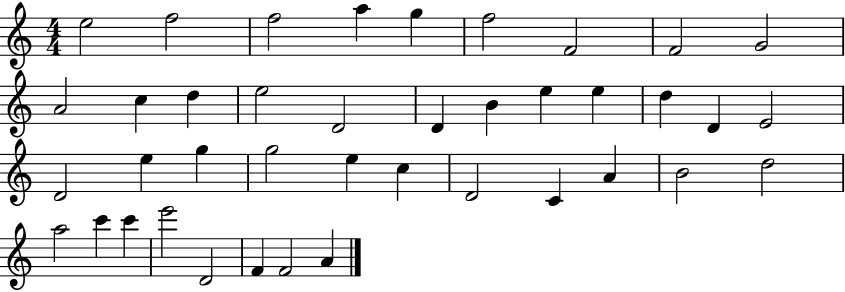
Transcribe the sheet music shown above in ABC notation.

X:1
T:
M:4/4
L:1/8
K:C
e4 f4 | f4 a2 g2 | f4 F4 | F4 G4 |
A4 c2 d2 | e4 D4 | D2 B2 e2 e2 | d2 D2 E4 |
D4 e2 g2 | g4 e2 c2 | D4 C2 A2 | B4 d4 |
a4 c'2 c'2 | e'4 D4 | F2 F4 A2 |]